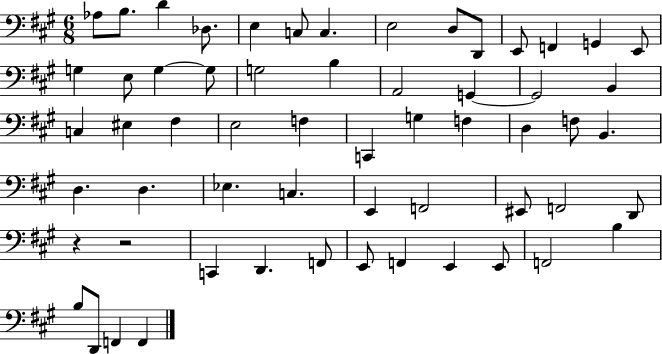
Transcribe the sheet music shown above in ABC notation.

X:1
T:
M:6/8
L:1/8
K:A clef=bass
_A, B,3/2 D2 _D,3/2 | E,2 =C, =C,3 | E,4 D, D,, | E,, =F,,2 =G,,2 E,, |
=G,2 E, =G,2- =G, | =G,4 B,2 | A,,4 =G,,2- | =G,,4 B,,2 |
=C,2 ^E,2 F,2 | E,4 =F,2 | =C,,2 =G,2 =F,2 | D,2 =F, B,,3 |
D,3 D,3 | _E,3 =C,3 | E,,2 =F,,4 | ^E,, =F,,4 D,, |
z2 z4 | =C,,2 D,,3 =F,, | E,, =F,,2 E,,2 E,, | =F,,4 B,2 |
B, D,, =F,,2 =F,,2 |]